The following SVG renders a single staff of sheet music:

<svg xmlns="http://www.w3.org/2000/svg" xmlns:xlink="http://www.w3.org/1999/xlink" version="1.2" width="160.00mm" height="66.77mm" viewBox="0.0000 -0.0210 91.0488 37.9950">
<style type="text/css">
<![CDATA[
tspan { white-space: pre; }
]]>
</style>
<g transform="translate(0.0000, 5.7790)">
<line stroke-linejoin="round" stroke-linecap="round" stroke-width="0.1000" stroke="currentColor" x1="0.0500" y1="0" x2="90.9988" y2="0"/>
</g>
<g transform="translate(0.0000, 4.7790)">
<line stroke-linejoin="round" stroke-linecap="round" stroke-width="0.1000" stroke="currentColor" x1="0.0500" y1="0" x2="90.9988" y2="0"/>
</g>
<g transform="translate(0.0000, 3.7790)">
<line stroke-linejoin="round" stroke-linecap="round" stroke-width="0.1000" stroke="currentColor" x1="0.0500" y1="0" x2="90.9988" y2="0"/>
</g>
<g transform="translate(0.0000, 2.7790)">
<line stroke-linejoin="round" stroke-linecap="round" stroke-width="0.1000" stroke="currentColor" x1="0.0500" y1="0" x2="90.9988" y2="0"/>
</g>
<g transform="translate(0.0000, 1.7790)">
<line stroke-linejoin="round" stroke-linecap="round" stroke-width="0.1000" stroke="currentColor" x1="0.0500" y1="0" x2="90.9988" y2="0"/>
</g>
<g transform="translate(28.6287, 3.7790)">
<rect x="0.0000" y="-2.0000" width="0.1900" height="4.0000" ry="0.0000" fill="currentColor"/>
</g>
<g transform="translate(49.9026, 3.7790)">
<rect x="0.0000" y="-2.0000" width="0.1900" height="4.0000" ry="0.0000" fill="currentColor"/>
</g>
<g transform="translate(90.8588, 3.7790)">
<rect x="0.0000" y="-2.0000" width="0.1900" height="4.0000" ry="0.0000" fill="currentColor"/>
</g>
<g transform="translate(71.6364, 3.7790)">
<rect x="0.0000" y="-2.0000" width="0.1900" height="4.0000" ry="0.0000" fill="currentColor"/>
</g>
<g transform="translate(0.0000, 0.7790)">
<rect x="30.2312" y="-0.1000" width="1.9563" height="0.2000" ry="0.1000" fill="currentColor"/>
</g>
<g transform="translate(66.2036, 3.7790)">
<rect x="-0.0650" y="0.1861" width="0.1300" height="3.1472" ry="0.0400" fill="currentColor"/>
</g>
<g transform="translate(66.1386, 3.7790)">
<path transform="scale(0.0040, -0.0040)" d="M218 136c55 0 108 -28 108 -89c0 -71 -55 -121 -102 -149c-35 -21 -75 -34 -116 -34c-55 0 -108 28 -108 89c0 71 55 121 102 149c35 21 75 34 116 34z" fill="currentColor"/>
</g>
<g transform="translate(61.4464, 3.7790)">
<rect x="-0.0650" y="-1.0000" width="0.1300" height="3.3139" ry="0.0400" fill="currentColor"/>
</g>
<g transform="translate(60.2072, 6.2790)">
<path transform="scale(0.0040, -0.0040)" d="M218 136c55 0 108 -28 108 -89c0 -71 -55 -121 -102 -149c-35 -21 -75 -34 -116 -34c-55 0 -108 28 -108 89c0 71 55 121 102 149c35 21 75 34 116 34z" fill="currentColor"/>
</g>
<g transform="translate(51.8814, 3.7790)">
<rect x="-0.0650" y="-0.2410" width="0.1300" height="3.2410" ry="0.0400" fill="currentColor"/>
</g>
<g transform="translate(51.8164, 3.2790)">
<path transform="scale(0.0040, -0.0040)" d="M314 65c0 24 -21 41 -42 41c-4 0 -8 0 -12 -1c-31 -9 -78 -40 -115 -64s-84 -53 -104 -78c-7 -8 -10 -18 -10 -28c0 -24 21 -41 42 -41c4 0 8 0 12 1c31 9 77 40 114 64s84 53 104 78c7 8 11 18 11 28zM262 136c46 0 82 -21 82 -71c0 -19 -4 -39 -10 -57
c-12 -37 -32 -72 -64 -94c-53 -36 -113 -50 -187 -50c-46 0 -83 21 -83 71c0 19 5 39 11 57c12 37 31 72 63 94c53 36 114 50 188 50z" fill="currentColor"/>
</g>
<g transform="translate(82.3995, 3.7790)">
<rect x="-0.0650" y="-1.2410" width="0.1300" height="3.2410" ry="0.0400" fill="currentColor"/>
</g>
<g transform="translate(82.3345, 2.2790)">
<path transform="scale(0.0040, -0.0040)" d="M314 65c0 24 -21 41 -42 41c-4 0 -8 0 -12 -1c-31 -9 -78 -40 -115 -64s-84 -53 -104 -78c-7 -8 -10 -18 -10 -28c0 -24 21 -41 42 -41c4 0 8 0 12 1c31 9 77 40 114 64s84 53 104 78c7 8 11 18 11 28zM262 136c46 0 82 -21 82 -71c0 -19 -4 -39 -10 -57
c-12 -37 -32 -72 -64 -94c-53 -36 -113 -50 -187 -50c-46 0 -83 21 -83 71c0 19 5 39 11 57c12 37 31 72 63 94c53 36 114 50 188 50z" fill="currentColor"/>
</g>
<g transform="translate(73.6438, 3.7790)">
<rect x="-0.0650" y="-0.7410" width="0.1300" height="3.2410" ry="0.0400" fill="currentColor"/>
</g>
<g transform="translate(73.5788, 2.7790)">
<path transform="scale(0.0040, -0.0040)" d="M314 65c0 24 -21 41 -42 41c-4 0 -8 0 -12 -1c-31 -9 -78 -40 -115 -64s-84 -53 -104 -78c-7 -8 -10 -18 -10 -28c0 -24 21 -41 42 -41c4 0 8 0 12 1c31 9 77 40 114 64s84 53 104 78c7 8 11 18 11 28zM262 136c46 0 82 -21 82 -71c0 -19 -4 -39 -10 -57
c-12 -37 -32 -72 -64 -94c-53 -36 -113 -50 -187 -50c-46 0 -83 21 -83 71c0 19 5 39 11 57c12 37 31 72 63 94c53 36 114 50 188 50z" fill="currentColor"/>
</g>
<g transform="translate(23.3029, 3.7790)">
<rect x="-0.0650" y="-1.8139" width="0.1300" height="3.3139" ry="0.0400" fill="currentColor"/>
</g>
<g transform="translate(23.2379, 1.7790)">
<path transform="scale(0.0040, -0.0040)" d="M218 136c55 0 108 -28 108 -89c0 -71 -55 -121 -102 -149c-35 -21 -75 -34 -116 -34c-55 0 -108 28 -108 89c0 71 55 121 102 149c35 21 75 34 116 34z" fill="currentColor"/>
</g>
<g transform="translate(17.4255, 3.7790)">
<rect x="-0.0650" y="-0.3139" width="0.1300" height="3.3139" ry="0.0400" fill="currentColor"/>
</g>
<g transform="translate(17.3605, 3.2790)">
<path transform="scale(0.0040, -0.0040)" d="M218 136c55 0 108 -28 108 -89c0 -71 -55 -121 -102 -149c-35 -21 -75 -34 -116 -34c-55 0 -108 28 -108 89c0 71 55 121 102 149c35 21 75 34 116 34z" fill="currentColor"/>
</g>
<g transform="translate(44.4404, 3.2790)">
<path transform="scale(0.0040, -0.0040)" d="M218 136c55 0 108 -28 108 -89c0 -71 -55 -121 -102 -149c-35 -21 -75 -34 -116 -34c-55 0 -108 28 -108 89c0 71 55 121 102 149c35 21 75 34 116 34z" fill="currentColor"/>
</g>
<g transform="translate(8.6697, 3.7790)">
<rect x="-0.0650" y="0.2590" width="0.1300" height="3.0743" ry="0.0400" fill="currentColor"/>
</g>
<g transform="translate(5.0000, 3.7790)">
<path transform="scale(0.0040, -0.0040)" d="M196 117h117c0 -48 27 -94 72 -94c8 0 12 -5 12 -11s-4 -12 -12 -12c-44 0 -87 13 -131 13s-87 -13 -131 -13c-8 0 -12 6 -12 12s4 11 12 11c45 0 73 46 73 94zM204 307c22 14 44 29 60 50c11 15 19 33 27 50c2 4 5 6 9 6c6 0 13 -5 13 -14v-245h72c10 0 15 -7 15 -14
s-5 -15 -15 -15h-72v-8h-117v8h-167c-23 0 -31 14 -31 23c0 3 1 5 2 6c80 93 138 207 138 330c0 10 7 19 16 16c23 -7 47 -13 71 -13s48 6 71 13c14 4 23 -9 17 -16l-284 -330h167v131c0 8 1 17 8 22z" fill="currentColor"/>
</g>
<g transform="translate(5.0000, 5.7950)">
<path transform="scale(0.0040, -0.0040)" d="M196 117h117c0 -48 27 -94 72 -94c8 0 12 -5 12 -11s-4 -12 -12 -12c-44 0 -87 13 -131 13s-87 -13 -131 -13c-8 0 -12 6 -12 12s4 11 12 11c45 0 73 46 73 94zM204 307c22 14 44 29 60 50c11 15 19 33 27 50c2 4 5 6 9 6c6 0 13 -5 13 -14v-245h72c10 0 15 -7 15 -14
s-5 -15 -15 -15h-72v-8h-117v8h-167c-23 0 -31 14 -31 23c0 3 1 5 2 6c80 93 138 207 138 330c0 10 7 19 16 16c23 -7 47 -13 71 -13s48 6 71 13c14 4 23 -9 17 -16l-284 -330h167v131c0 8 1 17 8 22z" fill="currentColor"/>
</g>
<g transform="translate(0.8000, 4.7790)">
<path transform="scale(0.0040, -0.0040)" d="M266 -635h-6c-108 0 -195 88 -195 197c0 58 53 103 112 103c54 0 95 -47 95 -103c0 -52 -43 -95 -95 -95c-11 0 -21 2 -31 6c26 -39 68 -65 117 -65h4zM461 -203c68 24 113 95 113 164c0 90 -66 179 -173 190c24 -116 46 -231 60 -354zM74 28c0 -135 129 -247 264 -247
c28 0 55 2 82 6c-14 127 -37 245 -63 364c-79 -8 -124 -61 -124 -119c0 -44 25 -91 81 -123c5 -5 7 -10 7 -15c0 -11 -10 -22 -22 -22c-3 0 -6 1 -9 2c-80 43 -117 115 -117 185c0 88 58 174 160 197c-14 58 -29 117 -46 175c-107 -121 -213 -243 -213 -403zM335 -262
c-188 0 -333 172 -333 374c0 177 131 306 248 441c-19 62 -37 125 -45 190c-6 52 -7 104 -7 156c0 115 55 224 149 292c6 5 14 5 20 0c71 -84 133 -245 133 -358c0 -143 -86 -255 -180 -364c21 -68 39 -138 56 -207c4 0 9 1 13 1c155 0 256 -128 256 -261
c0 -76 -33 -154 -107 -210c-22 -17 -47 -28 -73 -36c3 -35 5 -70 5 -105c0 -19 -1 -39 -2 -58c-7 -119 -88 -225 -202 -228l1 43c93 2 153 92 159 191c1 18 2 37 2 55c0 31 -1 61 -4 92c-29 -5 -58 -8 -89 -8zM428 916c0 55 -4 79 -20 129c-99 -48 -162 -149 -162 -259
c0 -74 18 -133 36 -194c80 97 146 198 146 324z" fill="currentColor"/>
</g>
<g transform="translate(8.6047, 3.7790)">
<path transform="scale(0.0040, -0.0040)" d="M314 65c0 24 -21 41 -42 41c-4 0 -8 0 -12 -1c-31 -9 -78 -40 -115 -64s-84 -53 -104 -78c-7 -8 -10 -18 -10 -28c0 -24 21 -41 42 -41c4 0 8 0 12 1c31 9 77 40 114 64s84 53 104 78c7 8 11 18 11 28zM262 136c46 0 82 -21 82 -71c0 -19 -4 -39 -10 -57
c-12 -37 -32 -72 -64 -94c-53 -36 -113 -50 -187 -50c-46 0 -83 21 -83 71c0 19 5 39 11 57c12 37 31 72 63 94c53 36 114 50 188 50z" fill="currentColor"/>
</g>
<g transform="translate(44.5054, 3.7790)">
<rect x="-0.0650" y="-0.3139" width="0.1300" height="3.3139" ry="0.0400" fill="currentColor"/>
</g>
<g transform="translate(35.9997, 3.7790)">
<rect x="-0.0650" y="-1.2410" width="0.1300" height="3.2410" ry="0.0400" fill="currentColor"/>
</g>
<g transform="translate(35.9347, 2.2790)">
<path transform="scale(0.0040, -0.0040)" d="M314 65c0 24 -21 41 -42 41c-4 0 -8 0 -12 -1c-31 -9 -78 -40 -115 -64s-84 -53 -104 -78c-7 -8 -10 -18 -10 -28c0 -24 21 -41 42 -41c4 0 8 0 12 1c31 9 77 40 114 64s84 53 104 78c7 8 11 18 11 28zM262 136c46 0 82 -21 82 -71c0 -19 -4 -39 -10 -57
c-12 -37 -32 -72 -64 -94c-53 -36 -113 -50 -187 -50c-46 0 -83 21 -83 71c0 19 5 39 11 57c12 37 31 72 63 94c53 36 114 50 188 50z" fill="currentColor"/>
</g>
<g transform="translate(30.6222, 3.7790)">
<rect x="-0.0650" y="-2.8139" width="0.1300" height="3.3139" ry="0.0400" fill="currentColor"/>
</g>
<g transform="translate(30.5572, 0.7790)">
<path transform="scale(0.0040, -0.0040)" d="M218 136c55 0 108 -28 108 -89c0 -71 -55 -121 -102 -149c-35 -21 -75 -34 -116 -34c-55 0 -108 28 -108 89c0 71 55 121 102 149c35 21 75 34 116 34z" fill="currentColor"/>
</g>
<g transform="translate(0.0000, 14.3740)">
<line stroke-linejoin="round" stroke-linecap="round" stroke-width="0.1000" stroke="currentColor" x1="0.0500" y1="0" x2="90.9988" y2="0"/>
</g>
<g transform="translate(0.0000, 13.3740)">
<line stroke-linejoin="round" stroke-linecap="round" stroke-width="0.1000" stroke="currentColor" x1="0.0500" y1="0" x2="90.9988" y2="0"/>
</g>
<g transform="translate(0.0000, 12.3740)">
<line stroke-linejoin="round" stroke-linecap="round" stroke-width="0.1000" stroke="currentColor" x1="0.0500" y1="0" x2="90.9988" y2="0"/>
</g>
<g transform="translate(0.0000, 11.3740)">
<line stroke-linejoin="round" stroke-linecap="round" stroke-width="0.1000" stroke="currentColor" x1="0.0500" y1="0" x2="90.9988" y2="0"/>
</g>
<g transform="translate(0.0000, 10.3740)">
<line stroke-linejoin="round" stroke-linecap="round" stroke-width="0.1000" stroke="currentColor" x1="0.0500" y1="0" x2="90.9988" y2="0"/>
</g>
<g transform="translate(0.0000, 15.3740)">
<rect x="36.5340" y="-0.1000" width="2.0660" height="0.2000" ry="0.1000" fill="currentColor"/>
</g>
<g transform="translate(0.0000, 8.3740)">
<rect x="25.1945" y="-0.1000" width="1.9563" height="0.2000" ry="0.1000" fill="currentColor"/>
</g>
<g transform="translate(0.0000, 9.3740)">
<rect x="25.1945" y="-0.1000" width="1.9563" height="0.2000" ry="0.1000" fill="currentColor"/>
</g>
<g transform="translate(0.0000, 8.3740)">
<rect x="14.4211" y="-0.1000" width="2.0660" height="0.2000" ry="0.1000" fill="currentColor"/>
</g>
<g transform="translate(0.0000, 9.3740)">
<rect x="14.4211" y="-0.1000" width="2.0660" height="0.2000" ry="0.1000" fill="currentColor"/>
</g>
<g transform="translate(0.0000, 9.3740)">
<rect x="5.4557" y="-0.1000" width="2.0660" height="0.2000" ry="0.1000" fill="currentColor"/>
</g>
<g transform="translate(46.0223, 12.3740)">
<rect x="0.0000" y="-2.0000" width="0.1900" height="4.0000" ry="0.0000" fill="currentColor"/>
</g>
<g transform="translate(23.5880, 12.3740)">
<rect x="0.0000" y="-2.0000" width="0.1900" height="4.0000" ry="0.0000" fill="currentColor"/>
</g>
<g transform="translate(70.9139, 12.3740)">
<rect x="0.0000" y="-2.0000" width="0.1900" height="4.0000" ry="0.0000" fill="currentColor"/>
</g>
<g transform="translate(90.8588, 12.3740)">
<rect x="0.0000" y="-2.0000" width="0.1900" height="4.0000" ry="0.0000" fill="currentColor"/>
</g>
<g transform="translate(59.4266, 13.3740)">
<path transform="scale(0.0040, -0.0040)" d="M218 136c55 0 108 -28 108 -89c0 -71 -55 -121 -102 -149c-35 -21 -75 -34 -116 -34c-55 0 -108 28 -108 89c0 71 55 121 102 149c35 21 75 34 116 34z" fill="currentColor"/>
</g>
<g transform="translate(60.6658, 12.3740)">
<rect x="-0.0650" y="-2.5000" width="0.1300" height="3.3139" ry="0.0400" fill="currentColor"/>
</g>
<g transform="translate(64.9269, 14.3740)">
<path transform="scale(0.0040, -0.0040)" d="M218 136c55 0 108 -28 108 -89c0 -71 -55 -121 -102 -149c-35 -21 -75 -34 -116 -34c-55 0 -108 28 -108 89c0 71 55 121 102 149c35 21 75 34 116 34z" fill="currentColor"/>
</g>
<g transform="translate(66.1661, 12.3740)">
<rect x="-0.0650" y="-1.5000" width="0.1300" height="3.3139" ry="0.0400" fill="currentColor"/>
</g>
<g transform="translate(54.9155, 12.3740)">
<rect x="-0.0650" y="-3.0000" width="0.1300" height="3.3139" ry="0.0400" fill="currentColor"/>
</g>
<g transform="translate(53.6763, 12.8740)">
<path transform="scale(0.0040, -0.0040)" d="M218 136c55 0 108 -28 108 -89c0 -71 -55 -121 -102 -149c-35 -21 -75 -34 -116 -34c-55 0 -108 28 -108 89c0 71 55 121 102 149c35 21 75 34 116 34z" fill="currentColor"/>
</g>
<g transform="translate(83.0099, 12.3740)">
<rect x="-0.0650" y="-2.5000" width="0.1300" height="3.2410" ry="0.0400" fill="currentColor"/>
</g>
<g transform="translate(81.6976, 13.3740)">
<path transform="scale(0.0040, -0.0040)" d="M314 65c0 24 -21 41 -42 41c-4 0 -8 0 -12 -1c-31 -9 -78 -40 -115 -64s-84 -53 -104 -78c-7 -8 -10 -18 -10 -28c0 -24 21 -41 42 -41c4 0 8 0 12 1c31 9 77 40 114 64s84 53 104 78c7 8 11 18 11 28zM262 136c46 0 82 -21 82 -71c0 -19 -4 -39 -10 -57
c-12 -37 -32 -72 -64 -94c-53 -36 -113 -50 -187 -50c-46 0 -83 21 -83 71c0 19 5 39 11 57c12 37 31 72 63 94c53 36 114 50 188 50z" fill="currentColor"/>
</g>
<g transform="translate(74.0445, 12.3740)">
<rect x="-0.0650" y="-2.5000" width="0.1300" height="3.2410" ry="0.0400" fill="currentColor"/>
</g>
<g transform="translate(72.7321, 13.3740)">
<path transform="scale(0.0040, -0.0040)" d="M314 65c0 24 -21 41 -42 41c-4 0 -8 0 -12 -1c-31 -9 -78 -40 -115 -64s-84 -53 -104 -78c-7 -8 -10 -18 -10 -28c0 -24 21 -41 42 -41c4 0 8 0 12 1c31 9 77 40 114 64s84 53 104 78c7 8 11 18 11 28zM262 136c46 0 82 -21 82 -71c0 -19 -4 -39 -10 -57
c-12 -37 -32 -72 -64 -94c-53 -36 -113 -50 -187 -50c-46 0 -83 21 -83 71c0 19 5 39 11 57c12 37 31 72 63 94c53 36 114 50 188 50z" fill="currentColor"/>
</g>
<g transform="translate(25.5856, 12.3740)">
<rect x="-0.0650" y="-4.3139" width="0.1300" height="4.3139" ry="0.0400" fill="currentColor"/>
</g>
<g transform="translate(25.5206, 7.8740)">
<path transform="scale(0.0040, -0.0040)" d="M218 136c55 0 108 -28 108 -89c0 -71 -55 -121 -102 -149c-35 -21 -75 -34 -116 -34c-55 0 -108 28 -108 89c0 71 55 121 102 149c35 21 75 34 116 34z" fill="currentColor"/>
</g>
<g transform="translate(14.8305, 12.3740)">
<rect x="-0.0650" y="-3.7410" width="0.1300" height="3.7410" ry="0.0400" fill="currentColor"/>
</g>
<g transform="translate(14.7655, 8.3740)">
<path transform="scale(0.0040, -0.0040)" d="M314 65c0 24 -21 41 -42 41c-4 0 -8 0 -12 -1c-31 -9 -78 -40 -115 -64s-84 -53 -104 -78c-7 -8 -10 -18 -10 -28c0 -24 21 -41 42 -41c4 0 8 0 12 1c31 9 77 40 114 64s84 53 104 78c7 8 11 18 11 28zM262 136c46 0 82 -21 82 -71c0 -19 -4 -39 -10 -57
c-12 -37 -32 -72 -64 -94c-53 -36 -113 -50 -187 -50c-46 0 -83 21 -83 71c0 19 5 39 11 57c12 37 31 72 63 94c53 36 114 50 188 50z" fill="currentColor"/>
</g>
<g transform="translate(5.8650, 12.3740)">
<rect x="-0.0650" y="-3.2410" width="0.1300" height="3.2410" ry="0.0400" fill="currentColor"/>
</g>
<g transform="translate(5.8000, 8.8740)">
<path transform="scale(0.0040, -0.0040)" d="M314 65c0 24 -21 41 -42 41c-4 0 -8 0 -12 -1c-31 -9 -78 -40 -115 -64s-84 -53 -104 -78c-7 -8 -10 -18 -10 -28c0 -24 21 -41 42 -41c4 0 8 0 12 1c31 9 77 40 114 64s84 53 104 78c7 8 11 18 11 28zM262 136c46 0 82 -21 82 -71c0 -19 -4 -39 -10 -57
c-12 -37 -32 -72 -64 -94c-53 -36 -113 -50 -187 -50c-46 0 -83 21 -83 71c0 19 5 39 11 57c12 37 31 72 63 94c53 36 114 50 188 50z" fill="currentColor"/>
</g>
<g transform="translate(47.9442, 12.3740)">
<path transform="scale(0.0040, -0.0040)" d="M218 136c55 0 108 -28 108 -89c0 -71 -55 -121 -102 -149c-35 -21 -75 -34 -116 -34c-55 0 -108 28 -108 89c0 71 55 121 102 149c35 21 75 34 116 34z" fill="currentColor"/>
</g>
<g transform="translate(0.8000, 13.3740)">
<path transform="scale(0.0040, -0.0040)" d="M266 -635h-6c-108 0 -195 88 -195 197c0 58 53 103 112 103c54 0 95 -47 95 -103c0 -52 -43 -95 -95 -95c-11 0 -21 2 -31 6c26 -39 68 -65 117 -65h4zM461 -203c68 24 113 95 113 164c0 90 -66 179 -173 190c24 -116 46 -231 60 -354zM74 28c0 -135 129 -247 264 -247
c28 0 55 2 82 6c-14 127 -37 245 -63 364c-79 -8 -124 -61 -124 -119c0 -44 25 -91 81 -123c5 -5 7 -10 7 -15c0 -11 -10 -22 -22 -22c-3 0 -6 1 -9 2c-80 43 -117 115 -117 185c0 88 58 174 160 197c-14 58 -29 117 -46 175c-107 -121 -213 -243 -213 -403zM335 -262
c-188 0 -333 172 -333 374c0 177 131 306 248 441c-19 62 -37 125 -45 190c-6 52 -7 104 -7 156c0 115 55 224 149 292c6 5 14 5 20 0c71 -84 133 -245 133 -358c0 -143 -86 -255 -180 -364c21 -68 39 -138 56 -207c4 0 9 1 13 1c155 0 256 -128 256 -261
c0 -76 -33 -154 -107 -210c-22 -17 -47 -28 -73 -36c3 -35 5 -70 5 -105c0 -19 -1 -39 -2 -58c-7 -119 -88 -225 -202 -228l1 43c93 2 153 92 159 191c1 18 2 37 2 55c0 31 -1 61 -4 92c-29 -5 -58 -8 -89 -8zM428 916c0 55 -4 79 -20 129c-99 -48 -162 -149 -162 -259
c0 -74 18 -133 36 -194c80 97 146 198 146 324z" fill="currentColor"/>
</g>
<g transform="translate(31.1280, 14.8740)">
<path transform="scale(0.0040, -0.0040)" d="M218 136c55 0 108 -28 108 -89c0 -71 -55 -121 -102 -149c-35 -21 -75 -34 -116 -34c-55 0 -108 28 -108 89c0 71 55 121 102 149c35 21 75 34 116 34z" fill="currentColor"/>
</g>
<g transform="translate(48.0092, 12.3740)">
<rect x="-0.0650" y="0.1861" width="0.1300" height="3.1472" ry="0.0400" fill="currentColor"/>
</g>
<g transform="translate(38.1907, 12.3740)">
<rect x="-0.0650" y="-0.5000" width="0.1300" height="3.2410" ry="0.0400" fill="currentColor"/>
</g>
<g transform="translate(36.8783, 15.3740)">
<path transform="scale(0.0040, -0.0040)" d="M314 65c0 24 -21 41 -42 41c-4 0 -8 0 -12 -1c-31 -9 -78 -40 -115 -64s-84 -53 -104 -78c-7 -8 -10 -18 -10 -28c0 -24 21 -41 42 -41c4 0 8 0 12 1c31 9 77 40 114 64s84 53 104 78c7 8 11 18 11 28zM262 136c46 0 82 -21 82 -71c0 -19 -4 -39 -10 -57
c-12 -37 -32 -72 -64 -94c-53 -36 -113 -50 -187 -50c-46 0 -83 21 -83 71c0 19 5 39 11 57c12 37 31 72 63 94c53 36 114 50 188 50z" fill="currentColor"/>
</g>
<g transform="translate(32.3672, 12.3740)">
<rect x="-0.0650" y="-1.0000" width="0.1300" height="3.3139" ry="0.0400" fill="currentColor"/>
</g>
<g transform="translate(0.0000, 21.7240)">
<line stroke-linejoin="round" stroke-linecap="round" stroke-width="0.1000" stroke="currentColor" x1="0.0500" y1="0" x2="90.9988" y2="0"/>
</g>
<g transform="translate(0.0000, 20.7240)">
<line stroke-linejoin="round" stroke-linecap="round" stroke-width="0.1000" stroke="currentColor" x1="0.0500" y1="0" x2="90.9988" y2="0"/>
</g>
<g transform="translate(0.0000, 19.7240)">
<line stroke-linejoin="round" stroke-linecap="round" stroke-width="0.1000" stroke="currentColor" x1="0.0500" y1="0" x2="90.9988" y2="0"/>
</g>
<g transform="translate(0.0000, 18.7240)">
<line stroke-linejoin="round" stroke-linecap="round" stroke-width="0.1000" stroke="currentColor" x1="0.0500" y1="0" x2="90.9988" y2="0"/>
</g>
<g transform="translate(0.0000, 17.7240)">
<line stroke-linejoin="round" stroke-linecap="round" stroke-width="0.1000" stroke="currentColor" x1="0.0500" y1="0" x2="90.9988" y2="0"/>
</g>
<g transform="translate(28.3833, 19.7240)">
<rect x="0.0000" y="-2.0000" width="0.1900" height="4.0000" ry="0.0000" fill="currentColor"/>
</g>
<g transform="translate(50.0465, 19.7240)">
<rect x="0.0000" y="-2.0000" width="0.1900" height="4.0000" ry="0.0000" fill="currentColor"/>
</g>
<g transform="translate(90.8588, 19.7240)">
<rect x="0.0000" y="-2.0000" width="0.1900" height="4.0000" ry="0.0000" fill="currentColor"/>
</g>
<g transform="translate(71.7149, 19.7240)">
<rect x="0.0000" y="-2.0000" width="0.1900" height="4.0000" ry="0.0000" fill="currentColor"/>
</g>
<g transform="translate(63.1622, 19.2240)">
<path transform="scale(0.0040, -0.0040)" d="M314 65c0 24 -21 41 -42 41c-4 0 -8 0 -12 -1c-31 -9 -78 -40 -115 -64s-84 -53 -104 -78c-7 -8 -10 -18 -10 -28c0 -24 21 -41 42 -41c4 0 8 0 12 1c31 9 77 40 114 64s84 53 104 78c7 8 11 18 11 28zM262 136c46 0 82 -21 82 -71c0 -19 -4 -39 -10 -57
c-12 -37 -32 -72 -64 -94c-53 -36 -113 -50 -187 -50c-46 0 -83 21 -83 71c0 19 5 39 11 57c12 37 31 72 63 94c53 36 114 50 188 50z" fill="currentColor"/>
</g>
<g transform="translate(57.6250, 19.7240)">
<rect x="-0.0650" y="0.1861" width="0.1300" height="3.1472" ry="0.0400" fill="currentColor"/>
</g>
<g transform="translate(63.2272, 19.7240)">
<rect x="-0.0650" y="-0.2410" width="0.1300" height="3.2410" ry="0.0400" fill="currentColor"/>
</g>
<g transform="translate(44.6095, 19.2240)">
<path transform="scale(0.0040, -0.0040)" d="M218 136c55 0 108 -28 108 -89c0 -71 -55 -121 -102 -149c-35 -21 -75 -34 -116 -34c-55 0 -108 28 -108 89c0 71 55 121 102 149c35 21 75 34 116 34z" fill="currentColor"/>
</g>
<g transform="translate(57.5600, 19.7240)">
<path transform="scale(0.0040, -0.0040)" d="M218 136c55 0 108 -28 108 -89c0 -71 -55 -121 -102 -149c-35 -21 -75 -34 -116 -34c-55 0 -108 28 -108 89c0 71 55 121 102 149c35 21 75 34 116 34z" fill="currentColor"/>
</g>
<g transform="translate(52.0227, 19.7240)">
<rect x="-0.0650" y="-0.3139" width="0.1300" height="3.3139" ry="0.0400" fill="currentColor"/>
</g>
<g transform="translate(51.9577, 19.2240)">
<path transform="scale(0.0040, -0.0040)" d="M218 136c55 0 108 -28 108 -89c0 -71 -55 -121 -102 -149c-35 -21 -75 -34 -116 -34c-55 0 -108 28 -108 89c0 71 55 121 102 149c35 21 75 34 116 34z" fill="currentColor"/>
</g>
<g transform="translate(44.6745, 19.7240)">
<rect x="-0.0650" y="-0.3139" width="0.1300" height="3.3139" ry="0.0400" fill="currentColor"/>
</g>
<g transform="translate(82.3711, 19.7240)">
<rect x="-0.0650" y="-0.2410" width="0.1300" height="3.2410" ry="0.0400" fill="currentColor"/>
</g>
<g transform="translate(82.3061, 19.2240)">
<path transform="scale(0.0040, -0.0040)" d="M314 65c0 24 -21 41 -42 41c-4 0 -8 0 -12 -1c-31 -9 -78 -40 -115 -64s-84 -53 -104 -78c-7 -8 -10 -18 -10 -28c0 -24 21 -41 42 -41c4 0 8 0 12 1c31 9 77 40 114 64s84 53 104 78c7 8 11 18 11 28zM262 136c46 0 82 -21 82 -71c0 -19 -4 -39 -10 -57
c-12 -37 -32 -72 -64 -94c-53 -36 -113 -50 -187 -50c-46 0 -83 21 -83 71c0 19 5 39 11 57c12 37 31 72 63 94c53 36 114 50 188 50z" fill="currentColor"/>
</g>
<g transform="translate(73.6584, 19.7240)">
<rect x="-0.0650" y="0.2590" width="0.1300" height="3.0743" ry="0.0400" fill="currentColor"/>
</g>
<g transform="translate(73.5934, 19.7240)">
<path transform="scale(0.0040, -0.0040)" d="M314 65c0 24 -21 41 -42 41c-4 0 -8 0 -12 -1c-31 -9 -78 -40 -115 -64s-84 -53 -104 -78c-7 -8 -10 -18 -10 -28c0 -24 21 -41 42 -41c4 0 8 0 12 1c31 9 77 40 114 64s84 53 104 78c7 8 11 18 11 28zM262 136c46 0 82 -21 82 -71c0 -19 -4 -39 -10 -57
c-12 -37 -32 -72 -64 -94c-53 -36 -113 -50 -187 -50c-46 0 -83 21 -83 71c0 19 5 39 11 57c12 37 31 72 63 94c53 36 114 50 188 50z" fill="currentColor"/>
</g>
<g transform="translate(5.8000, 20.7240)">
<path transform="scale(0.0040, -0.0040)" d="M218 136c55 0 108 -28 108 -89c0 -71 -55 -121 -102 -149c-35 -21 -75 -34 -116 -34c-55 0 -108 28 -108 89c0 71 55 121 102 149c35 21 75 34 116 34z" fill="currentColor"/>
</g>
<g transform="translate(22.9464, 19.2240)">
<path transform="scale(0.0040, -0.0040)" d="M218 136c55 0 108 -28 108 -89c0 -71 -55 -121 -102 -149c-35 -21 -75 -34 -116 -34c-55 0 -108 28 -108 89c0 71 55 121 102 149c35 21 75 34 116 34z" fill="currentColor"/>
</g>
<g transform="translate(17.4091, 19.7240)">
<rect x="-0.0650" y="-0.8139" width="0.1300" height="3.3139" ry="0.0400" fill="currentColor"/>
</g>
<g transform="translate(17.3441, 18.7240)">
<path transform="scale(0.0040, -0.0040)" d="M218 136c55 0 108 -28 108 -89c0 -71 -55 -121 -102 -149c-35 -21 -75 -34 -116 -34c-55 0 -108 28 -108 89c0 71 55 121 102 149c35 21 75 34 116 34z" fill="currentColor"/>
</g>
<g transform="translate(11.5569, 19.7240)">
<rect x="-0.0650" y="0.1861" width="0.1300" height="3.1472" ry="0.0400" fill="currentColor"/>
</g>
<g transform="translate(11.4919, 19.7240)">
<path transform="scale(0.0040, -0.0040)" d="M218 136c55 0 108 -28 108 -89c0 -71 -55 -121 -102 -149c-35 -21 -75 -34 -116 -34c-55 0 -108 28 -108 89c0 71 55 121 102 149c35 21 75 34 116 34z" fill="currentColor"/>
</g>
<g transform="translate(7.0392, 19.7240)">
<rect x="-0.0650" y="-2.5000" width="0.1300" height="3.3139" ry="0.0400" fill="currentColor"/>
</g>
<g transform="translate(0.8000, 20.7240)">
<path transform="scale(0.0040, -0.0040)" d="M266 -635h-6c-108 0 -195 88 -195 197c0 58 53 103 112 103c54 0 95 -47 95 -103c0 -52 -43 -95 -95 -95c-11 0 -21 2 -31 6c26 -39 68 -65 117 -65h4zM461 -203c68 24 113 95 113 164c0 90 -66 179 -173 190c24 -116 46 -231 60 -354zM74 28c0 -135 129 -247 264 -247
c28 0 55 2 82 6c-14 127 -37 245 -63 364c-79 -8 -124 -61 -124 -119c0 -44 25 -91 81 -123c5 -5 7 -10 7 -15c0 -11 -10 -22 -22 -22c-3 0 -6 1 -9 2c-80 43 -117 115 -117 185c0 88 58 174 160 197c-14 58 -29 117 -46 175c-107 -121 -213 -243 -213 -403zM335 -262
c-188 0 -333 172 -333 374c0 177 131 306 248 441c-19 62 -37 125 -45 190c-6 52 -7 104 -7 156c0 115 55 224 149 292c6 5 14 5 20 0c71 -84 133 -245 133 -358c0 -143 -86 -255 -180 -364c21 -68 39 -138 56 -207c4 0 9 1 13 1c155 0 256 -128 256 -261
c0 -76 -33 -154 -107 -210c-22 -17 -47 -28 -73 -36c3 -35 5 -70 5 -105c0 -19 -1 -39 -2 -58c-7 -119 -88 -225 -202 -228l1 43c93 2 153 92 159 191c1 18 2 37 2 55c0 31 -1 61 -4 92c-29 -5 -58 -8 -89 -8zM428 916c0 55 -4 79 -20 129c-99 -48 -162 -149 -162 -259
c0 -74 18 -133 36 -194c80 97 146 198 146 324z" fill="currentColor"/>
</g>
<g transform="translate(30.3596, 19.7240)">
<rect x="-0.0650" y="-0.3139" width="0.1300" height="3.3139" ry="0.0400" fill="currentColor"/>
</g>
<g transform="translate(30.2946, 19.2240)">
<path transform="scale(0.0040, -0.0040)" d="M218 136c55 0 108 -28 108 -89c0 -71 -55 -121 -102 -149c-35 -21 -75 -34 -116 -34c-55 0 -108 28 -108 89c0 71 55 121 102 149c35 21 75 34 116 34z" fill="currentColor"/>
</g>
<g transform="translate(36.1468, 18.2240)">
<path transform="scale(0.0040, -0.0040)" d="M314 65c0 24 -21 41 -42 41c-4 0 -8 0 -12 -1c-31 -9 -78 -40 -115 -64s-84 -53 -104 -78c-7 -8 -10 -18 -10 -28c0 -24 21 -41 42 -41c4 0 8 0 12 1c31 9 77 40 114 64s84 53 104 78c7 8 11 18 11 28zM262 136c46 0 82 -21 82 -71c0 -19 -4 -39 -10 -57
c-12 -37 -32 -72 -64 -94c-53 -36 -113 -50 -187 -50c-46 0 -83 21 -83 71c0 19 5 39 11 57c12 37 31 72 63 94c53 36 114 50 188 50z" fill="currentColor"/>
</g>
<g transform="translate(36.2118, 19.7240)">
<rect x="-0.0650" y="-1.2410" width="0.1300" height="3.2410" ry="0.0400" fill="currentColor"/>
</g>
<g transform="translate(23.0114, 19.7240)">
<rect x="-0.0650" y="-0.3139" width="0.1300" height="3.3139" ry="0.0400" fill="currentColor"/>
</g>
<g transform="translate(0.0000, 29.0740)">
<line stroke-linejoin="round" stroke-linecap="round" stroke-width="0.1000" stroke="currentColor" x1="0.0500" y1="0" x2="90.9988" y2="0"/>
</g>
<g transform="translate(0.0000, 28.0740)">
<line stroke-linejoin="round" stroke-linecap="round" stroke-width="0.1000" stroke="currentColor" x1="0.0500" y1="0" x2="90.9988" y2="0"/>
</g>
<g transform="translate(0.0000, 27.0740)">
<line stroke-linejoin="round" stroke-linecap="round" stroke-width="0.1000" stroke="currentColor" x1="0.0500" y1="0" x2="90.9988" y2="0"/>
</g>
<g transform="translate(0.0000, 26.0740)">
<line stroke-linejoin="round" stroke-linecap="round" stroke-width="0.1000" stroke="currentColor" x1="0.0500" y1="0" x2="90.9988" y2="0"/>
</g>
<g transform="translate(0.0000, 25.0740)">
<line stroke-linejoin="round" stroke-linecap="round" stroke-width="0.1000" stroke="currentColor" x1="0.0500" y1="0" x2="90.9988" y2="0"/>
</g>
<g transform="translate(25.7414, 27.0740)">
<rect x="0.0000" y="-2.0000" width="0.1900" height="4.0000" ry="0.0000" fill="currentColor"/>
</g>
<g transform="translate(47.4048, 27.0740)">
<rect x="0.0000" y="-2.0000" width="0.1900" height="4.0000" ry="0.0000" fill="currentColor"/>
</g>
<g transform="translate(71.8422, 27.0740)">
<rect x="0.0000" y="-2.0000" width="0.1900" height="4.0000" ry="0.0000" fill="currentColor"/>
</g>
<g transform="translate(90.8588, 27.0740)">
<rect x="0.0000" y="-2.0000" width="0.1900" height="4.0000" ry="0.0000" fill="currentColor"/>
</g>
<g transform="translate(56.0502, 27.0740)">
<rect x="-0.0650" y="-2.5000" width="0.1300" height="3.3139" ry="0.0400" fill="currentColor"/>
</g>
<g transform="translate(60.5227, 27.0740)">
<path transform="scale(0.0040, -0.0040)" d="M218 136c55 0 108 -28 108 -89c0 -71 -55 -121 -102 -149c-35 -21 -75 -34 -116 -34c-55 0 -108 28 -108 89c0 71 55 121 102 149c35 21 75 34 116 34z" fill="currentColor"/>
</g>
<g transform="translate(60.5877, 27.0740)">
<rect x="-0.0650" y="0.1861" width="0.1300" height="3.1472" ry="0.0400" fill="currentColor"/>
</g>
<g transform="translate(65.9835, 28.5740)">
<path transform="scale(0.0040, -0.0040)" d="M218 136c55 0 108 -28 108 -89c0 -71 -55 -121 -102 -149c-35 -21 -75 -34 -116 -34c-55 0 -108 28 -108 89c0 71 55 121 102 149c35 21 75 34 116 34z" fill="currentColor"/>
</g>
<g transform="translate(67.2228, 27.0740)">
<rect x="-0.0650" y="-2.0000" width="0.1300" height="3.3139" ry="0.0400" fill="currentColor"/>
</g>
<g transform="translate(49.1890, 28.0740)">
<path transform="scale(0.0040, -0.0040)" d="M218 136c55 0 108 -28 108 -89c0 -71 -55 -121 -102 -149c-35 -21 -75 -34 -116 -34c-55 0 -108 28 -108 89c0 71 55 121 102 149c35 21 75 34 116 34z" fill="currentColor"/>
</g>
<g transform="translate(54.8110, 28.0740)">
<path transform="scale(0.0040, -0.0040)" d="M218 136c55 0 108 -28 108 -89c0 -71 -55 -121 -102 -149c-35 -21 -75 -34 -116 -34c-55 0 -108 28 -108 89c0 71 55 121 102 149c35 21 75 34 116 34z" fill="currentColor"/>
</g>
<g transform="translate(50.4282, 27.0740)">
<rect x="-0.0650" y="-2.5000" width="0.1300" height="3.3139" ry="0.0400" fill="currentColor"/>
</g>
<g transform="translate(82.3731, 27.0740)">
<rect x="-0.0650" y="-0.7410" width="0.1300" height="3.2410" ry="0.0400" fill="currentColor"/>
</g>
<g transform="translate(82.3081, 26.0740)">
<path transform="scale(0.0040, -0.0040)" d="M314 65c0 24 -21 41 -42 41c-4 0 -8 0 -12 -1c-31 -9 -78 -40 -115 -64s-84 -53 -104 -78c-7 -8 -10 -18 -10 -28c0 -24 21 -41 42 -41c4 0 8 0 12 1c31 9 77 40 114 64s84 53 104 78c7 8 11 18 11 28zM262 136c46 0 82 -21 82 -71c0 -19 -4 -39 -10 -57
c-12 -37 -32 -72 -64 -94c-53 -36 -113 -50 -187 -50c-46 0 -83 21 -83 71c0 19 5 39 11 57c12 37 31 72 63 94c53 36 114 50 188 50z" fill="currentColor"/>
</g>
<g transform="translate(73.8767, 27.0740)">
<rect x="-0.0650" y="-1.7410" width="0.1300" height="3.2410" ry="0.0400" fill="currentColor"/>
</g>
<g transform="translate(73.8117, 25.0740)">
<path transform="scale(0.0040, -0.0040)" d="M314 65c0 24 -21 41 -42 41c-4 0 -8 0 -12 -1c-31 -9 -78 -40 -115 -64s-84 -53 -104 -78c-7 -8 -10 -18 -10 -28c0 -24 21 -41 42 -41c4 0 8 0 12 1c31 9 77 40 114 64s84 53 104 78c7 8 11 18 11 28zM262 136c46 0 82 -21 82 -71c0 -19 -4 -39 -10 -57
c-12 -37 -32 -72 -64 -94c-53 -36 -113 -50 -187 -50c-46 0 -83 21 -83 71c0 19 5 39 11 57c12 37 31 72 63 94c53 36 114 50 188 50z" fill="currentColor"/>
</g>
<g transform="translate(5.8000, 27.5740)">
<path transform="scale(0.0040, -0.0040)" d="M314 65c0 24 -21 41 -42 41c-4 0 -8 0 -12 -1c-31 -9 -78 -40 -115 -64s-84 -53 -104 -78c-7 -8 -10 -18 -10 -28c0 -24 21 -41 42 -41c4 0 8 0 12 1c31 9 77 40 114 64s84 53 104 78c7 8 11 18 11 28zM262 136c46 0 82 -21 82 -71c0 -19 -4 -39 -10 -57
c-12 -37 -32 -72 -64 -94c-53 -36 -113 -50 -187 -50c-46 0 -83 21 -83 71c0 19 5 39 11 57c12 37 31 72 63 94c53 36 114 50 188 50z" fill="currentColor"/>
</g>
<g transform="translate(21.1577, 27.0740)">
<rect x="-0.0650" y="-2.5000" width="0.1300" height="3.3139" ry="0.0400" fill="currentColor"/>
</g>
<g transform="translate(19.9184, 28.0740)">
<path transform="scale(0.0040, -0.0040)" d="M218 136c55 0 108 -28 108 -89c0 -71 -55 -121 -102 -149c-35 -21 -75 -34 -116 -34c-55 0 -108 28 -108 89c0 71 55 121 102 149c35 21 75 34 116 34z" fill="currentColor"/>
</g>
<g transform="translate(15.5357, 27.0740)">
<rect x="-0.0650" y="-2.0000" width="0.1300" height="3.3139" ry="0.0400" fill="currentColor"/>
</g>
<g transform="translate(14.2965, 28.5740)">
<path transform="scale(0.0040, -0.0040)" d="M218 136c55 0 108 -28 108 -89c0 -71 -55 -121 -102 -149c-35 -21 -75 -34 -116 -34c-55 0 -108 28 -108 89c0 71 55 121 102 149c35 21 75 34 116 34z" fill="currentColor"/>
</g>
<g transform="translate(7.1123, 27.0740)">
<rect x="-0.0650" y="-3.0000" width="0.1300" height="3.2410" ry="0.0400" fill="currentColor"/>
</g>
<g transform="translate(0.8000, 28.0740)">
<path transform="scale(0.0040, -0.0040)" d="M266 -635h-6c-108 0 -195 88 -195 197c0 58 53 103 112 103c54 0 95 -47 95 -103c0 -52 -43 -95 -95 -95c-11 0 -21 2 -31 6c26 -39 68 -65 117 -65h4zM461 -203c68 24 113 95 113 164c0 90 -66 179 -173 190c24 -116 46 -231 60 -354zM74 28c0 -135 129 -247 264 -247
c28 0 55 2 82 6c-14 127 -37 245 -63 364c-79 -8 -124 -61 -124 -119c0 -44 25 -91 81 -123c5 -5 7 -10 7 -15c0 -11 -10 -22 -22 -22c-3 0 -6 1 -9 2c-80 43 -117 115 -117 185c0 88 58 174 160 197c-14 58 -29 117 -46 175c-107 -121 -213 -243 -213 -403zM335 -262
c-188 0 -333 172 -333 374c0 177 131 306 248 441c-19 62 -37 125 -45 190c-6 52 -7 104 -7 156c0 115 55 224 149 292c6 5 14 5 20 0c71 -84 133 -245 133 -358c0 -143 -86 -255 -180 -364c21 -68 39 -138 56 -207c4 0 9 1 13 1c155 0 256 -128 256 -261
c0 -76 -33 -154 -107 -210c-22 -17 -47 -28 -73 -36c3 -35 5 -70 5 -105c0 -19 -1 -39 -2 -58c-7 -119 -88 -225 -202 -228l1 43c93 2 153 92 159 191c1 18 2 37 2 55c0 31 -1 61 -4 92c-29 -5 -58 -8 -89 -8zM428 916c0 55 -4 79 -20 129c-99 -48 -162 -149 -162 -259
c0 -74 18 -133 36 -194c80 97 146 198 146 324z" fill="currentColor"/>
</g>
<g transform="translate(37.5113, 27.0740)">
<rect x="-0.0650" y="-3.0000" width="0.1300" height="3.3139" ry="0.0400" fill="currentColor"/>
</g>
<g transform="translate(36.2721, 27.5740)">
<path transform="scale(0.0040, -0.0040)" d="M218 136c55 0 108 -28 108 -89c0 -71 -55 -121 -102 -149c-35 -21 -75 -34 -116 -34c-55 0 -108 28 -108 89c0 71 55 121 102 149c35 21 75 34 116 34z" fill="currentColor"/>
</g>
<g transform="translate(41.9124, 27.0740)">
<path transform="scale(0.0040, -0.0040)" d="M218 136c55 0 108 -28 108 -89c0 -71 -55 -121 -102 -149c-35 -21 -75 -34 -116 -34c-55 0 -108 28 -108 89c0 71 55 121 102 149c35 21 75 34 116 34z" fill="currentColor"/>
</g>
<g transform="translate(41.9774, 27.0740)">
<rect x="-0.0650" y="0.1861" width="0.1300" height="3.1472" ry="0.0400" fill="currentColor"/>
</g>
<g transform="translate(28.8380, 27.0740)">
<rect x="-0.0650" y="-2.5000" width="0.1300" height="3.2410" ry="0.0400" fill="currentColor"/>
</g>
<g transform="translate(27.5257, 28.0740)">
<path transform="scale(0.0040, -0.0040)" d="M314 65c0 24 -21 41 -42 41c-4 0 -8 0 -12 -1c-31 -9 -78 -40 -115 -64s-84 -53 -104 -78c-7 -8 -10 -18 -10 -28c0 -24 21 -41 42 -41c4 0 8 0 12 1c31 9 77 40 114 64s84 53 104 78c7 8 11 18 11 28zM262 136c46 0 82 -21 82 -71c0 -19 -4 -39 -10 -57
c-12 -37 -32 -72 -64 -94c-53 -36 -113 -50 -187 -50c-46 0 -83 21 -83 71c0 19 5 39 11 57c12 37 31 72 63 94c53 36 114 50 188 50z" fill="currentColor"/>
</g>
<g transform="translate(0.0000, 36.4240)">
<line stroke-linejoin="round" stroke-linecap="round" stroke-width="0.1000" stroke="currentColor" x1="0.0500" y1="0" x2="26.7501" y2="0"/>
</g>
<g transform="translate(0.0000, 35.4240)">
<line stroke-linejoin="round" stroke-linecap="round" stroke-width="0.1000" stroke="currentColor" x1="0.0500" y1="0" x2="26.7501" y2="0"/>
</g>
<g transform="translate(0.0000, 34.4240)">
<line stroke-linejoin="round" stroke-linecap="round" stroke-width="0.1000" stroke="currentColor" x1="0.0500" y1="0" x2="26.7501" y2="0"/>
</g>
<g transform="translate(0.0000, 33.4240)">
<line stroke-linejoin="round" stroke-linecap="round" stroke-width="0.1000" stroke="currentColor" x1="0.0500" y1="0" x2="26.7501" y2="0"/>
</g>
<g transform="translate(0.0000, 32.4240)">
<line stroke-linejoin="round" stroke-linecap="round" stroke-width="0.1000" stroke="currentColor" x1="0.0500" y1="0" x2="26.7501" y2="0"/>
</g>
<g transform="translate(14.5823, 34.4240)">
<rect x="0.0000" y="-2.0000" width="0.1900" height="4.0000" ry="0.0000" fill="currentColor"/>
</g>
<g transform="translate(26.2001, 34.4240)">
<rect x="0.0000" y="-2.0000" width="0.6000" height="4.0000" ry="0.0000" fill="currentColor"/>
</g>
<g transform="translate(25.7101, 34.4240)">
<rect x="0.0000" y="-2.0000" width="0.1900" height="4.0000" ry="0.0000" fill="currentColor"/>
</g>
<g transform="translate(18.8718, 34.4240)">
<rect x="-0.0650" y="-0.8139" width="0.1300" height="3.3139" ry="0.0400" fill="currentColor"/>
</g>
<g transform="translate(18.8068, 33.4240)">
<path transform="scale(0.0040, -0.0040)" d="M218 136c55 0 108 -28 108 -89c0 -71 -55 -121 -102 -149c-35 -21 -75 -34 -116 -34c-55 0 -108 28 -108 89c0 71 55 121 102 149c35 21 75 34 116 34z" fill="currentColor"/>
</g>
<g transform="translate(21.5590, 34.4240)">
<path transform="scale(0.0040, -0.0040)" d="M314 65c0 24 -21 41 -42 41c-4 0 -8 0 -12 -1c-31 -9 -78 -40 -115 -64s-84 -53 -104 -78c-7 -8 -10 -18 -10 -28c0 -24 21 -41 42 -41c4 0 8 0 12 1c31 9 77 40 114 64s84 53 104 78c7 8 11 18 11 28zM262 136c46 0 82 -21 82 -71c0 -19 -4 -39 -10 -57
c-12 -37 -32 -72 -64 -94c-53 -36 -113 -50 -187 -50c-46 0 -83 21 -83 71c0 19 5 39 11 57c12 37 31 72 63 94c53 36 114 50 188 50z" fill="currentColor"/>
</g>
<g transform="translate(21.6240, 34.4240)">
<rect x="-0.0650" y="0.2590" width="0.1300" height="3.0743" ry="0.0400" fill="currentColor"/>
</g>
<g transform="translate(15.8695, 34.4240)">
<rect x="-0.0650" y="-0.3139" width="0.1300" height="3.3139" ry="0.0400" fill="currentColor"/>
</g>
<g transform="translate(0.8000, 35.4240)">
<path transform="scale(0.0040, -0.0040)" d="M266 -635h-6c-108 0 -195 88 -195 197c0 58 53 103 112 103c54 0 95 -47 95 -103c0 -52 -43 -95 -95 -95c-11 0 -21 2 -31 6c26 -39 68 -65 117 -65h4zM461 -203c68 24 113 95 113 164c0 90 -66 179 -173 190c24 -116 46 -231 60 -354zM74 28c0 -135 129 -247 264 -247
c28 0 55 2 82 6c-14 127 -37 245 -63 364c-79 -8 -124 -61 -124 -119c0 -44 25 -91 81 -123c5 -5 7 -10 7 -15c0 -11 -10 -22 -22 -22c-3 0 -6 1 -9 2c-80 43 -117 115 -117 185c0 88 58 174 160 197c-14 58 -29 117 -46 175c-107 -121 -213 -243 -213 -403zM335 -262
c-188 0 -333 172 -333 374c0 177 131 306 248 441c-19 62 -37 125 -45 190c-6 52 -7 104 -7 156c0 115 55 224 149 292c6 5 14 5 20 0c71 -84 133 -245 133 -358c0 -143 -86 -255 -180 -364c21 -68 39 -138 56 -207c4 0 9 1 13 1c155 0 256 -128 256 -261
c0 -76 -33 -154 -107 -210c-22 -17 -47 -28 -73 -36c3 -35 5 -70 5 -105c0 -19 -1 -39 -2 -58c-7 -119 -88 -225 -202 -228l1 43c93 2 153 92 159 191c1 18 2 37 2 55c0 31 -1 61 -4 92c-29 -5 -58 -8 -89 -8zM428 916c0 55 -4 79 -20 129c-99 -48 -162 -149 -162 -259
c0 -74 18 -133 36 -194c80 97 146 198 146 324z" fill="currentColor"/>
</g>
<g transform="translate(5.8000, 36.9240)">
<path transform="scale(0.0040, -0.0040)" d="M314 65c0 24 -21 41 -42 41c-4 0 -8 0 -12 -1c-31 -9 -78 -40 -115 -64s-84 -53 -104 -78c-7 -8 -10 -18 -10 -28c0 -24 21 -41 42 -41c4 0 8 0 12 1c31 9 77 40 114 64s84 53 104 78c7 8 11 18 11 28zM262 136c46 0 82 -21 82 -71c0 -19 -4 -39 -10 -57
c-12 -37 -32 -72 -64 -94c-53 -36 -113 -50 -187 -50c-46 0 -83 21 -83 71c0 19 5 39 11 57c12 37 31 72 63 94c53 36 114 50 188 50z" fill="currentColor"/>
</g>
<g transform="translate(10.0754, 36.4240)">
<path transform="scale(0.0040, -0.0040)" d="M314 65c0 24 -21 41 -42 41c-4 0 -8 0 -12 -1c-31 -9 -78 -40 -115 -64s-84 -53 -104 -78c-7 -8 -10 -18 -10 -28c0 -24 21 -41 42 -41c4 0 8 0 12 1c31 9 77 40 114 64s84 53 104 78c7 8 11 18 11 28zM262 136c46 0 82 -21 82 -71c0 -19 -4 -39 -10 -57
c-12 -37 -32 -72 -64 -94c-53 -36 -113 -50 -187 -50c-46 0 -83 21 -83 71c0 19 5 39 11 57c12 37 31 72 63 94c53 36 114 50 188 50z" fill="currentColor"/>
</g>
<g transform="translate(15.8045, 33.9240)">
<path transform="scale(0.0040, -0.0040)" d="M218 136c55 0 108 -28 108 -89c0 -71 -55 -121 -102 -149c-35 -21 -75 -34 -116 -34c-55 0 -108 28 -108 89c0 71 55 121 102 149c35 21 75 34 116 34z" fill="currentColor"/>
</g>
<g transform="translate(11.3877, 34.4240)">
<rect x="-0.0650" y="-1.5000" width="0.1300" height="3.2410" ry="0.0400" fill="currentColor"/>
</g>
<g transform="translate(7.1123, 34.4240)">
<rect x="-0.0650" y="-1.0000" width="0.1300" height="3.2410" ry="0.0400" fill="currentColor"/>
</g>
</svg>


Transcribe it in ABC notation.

X:1
T:
M:4/4
L:1/8
K:C
B4 c2 f2 | a2 e4 c2 | c4 D2 B2 | d4 e4 |
b4 c'4 | d'2 D2 C4 | B2 A2 G2 E2 | G4 G4 |
G2 B2 d2 c2 | c2 e4 c2 | c2 B2 c4 | B4 c4 |
A4 F2 G2 | G4 A2 B2 | G2 G2 B2 F2 | f4 d4 |
D4 E4 | c2 d2 B4 |]